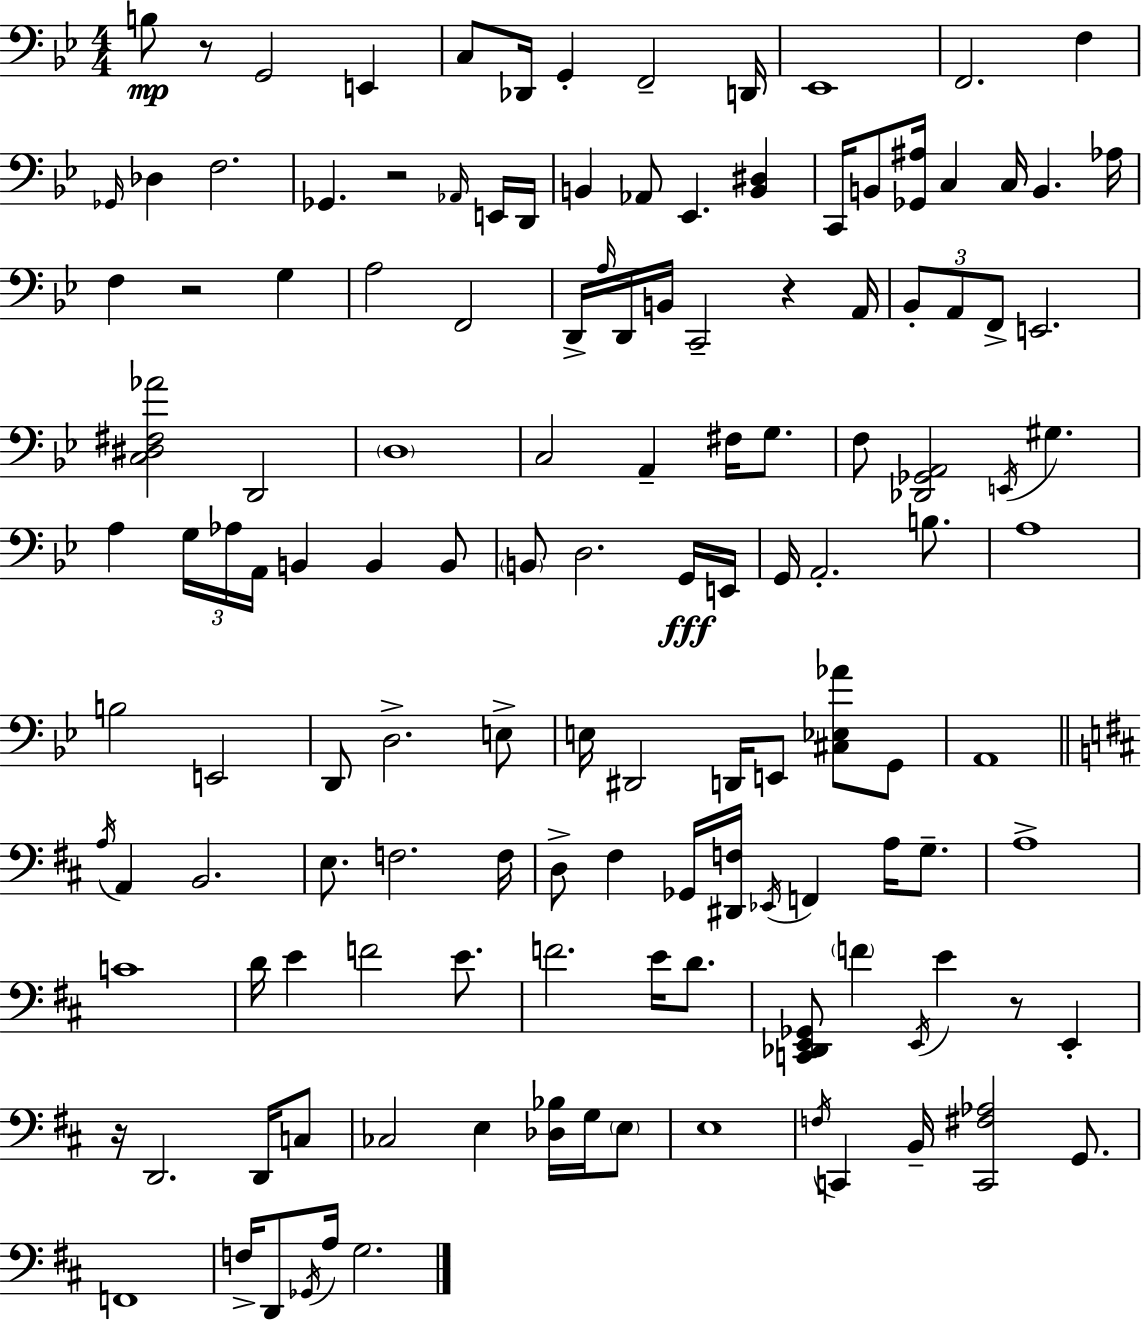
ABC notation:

X:1
T:
M:4/4
L:1/8
K:Gm clef=bass
!mp!=B, z G,,4 =E,,2 | C, _D,,/2 .G,,2 !tenuto!F,,4 =D,,/2 | E,,8 | F,,6 F,2 |
{_G,,/2} _D,2 F,6 | _G,,3 z4 {_A,,/2} =E,,/2 D,,/2 | =B,,2 _A,, E,,3 [=B,,^D,]2 | C,,/2 =B,, [_G,,^A,]/2 C,2 C,/2 =B,,3 _A,/2 |
F,2 z4 G,2 | A,4 F,,4 | !accent!D,,/2 {A,/2} D,,/2 =B,,/2 !tenuto!C,,4 z2 A,,/2 | (3.B,, A,, !accent!F,, =E,,6 |
[C,^D,^F,_A]4 =D,,4 | D,8 | C,4 !tenuto!A,,2 ^F,/2 G,3/2 | F, [_D,,_G,,A,,]4 {/=E,,/2} ^G,3 |
A,2 (3G,/2 _A,/2 =A,,/2 =B,,2 =B,,2 =B,, | =B,, D,6 !fff!G,,/2 =E,,/2 | G,,/2 .A,,6 =B,3/2 | A,8 |
=B,4 =E,,4 | D,, !accent!D,6 !accent!=E, | =E,/2 ^D,,4 =D,,/2 =E,, [^C,_E,_A] G,, | A,,8 ||
K:Bm clef=bass
{/A,/2} A,,2 B,,6 | E,3/2 =F,6 =F,/2 | !accent!D, F,2 _G,,/2 [^D,,=F,]/2 {/_E,,/2} =F,,2 A,/2 !tenuto!=G,3/2 | !accent!A,8 |
=C8 | D/2 E2 =F4 E3/2 | =F6 E/2 D3/2 | [=C,,_D,,E,,_G,,] =F2 {/E,,/2} E2 z .E,,2 |
z/2 D,,6 D,,/2 =C, | _C,4 E,2 [_D,_B,]/2 G,/2 E, | E,8 | {/=F,/2} =C,,2 !tenuto!B,,/2 [=C,,^F,_A,]4 G,,3/2 |
=F,,8 | !accent!=F,/2 D,, {/_G,,/2} A,/2 =G,6 |]